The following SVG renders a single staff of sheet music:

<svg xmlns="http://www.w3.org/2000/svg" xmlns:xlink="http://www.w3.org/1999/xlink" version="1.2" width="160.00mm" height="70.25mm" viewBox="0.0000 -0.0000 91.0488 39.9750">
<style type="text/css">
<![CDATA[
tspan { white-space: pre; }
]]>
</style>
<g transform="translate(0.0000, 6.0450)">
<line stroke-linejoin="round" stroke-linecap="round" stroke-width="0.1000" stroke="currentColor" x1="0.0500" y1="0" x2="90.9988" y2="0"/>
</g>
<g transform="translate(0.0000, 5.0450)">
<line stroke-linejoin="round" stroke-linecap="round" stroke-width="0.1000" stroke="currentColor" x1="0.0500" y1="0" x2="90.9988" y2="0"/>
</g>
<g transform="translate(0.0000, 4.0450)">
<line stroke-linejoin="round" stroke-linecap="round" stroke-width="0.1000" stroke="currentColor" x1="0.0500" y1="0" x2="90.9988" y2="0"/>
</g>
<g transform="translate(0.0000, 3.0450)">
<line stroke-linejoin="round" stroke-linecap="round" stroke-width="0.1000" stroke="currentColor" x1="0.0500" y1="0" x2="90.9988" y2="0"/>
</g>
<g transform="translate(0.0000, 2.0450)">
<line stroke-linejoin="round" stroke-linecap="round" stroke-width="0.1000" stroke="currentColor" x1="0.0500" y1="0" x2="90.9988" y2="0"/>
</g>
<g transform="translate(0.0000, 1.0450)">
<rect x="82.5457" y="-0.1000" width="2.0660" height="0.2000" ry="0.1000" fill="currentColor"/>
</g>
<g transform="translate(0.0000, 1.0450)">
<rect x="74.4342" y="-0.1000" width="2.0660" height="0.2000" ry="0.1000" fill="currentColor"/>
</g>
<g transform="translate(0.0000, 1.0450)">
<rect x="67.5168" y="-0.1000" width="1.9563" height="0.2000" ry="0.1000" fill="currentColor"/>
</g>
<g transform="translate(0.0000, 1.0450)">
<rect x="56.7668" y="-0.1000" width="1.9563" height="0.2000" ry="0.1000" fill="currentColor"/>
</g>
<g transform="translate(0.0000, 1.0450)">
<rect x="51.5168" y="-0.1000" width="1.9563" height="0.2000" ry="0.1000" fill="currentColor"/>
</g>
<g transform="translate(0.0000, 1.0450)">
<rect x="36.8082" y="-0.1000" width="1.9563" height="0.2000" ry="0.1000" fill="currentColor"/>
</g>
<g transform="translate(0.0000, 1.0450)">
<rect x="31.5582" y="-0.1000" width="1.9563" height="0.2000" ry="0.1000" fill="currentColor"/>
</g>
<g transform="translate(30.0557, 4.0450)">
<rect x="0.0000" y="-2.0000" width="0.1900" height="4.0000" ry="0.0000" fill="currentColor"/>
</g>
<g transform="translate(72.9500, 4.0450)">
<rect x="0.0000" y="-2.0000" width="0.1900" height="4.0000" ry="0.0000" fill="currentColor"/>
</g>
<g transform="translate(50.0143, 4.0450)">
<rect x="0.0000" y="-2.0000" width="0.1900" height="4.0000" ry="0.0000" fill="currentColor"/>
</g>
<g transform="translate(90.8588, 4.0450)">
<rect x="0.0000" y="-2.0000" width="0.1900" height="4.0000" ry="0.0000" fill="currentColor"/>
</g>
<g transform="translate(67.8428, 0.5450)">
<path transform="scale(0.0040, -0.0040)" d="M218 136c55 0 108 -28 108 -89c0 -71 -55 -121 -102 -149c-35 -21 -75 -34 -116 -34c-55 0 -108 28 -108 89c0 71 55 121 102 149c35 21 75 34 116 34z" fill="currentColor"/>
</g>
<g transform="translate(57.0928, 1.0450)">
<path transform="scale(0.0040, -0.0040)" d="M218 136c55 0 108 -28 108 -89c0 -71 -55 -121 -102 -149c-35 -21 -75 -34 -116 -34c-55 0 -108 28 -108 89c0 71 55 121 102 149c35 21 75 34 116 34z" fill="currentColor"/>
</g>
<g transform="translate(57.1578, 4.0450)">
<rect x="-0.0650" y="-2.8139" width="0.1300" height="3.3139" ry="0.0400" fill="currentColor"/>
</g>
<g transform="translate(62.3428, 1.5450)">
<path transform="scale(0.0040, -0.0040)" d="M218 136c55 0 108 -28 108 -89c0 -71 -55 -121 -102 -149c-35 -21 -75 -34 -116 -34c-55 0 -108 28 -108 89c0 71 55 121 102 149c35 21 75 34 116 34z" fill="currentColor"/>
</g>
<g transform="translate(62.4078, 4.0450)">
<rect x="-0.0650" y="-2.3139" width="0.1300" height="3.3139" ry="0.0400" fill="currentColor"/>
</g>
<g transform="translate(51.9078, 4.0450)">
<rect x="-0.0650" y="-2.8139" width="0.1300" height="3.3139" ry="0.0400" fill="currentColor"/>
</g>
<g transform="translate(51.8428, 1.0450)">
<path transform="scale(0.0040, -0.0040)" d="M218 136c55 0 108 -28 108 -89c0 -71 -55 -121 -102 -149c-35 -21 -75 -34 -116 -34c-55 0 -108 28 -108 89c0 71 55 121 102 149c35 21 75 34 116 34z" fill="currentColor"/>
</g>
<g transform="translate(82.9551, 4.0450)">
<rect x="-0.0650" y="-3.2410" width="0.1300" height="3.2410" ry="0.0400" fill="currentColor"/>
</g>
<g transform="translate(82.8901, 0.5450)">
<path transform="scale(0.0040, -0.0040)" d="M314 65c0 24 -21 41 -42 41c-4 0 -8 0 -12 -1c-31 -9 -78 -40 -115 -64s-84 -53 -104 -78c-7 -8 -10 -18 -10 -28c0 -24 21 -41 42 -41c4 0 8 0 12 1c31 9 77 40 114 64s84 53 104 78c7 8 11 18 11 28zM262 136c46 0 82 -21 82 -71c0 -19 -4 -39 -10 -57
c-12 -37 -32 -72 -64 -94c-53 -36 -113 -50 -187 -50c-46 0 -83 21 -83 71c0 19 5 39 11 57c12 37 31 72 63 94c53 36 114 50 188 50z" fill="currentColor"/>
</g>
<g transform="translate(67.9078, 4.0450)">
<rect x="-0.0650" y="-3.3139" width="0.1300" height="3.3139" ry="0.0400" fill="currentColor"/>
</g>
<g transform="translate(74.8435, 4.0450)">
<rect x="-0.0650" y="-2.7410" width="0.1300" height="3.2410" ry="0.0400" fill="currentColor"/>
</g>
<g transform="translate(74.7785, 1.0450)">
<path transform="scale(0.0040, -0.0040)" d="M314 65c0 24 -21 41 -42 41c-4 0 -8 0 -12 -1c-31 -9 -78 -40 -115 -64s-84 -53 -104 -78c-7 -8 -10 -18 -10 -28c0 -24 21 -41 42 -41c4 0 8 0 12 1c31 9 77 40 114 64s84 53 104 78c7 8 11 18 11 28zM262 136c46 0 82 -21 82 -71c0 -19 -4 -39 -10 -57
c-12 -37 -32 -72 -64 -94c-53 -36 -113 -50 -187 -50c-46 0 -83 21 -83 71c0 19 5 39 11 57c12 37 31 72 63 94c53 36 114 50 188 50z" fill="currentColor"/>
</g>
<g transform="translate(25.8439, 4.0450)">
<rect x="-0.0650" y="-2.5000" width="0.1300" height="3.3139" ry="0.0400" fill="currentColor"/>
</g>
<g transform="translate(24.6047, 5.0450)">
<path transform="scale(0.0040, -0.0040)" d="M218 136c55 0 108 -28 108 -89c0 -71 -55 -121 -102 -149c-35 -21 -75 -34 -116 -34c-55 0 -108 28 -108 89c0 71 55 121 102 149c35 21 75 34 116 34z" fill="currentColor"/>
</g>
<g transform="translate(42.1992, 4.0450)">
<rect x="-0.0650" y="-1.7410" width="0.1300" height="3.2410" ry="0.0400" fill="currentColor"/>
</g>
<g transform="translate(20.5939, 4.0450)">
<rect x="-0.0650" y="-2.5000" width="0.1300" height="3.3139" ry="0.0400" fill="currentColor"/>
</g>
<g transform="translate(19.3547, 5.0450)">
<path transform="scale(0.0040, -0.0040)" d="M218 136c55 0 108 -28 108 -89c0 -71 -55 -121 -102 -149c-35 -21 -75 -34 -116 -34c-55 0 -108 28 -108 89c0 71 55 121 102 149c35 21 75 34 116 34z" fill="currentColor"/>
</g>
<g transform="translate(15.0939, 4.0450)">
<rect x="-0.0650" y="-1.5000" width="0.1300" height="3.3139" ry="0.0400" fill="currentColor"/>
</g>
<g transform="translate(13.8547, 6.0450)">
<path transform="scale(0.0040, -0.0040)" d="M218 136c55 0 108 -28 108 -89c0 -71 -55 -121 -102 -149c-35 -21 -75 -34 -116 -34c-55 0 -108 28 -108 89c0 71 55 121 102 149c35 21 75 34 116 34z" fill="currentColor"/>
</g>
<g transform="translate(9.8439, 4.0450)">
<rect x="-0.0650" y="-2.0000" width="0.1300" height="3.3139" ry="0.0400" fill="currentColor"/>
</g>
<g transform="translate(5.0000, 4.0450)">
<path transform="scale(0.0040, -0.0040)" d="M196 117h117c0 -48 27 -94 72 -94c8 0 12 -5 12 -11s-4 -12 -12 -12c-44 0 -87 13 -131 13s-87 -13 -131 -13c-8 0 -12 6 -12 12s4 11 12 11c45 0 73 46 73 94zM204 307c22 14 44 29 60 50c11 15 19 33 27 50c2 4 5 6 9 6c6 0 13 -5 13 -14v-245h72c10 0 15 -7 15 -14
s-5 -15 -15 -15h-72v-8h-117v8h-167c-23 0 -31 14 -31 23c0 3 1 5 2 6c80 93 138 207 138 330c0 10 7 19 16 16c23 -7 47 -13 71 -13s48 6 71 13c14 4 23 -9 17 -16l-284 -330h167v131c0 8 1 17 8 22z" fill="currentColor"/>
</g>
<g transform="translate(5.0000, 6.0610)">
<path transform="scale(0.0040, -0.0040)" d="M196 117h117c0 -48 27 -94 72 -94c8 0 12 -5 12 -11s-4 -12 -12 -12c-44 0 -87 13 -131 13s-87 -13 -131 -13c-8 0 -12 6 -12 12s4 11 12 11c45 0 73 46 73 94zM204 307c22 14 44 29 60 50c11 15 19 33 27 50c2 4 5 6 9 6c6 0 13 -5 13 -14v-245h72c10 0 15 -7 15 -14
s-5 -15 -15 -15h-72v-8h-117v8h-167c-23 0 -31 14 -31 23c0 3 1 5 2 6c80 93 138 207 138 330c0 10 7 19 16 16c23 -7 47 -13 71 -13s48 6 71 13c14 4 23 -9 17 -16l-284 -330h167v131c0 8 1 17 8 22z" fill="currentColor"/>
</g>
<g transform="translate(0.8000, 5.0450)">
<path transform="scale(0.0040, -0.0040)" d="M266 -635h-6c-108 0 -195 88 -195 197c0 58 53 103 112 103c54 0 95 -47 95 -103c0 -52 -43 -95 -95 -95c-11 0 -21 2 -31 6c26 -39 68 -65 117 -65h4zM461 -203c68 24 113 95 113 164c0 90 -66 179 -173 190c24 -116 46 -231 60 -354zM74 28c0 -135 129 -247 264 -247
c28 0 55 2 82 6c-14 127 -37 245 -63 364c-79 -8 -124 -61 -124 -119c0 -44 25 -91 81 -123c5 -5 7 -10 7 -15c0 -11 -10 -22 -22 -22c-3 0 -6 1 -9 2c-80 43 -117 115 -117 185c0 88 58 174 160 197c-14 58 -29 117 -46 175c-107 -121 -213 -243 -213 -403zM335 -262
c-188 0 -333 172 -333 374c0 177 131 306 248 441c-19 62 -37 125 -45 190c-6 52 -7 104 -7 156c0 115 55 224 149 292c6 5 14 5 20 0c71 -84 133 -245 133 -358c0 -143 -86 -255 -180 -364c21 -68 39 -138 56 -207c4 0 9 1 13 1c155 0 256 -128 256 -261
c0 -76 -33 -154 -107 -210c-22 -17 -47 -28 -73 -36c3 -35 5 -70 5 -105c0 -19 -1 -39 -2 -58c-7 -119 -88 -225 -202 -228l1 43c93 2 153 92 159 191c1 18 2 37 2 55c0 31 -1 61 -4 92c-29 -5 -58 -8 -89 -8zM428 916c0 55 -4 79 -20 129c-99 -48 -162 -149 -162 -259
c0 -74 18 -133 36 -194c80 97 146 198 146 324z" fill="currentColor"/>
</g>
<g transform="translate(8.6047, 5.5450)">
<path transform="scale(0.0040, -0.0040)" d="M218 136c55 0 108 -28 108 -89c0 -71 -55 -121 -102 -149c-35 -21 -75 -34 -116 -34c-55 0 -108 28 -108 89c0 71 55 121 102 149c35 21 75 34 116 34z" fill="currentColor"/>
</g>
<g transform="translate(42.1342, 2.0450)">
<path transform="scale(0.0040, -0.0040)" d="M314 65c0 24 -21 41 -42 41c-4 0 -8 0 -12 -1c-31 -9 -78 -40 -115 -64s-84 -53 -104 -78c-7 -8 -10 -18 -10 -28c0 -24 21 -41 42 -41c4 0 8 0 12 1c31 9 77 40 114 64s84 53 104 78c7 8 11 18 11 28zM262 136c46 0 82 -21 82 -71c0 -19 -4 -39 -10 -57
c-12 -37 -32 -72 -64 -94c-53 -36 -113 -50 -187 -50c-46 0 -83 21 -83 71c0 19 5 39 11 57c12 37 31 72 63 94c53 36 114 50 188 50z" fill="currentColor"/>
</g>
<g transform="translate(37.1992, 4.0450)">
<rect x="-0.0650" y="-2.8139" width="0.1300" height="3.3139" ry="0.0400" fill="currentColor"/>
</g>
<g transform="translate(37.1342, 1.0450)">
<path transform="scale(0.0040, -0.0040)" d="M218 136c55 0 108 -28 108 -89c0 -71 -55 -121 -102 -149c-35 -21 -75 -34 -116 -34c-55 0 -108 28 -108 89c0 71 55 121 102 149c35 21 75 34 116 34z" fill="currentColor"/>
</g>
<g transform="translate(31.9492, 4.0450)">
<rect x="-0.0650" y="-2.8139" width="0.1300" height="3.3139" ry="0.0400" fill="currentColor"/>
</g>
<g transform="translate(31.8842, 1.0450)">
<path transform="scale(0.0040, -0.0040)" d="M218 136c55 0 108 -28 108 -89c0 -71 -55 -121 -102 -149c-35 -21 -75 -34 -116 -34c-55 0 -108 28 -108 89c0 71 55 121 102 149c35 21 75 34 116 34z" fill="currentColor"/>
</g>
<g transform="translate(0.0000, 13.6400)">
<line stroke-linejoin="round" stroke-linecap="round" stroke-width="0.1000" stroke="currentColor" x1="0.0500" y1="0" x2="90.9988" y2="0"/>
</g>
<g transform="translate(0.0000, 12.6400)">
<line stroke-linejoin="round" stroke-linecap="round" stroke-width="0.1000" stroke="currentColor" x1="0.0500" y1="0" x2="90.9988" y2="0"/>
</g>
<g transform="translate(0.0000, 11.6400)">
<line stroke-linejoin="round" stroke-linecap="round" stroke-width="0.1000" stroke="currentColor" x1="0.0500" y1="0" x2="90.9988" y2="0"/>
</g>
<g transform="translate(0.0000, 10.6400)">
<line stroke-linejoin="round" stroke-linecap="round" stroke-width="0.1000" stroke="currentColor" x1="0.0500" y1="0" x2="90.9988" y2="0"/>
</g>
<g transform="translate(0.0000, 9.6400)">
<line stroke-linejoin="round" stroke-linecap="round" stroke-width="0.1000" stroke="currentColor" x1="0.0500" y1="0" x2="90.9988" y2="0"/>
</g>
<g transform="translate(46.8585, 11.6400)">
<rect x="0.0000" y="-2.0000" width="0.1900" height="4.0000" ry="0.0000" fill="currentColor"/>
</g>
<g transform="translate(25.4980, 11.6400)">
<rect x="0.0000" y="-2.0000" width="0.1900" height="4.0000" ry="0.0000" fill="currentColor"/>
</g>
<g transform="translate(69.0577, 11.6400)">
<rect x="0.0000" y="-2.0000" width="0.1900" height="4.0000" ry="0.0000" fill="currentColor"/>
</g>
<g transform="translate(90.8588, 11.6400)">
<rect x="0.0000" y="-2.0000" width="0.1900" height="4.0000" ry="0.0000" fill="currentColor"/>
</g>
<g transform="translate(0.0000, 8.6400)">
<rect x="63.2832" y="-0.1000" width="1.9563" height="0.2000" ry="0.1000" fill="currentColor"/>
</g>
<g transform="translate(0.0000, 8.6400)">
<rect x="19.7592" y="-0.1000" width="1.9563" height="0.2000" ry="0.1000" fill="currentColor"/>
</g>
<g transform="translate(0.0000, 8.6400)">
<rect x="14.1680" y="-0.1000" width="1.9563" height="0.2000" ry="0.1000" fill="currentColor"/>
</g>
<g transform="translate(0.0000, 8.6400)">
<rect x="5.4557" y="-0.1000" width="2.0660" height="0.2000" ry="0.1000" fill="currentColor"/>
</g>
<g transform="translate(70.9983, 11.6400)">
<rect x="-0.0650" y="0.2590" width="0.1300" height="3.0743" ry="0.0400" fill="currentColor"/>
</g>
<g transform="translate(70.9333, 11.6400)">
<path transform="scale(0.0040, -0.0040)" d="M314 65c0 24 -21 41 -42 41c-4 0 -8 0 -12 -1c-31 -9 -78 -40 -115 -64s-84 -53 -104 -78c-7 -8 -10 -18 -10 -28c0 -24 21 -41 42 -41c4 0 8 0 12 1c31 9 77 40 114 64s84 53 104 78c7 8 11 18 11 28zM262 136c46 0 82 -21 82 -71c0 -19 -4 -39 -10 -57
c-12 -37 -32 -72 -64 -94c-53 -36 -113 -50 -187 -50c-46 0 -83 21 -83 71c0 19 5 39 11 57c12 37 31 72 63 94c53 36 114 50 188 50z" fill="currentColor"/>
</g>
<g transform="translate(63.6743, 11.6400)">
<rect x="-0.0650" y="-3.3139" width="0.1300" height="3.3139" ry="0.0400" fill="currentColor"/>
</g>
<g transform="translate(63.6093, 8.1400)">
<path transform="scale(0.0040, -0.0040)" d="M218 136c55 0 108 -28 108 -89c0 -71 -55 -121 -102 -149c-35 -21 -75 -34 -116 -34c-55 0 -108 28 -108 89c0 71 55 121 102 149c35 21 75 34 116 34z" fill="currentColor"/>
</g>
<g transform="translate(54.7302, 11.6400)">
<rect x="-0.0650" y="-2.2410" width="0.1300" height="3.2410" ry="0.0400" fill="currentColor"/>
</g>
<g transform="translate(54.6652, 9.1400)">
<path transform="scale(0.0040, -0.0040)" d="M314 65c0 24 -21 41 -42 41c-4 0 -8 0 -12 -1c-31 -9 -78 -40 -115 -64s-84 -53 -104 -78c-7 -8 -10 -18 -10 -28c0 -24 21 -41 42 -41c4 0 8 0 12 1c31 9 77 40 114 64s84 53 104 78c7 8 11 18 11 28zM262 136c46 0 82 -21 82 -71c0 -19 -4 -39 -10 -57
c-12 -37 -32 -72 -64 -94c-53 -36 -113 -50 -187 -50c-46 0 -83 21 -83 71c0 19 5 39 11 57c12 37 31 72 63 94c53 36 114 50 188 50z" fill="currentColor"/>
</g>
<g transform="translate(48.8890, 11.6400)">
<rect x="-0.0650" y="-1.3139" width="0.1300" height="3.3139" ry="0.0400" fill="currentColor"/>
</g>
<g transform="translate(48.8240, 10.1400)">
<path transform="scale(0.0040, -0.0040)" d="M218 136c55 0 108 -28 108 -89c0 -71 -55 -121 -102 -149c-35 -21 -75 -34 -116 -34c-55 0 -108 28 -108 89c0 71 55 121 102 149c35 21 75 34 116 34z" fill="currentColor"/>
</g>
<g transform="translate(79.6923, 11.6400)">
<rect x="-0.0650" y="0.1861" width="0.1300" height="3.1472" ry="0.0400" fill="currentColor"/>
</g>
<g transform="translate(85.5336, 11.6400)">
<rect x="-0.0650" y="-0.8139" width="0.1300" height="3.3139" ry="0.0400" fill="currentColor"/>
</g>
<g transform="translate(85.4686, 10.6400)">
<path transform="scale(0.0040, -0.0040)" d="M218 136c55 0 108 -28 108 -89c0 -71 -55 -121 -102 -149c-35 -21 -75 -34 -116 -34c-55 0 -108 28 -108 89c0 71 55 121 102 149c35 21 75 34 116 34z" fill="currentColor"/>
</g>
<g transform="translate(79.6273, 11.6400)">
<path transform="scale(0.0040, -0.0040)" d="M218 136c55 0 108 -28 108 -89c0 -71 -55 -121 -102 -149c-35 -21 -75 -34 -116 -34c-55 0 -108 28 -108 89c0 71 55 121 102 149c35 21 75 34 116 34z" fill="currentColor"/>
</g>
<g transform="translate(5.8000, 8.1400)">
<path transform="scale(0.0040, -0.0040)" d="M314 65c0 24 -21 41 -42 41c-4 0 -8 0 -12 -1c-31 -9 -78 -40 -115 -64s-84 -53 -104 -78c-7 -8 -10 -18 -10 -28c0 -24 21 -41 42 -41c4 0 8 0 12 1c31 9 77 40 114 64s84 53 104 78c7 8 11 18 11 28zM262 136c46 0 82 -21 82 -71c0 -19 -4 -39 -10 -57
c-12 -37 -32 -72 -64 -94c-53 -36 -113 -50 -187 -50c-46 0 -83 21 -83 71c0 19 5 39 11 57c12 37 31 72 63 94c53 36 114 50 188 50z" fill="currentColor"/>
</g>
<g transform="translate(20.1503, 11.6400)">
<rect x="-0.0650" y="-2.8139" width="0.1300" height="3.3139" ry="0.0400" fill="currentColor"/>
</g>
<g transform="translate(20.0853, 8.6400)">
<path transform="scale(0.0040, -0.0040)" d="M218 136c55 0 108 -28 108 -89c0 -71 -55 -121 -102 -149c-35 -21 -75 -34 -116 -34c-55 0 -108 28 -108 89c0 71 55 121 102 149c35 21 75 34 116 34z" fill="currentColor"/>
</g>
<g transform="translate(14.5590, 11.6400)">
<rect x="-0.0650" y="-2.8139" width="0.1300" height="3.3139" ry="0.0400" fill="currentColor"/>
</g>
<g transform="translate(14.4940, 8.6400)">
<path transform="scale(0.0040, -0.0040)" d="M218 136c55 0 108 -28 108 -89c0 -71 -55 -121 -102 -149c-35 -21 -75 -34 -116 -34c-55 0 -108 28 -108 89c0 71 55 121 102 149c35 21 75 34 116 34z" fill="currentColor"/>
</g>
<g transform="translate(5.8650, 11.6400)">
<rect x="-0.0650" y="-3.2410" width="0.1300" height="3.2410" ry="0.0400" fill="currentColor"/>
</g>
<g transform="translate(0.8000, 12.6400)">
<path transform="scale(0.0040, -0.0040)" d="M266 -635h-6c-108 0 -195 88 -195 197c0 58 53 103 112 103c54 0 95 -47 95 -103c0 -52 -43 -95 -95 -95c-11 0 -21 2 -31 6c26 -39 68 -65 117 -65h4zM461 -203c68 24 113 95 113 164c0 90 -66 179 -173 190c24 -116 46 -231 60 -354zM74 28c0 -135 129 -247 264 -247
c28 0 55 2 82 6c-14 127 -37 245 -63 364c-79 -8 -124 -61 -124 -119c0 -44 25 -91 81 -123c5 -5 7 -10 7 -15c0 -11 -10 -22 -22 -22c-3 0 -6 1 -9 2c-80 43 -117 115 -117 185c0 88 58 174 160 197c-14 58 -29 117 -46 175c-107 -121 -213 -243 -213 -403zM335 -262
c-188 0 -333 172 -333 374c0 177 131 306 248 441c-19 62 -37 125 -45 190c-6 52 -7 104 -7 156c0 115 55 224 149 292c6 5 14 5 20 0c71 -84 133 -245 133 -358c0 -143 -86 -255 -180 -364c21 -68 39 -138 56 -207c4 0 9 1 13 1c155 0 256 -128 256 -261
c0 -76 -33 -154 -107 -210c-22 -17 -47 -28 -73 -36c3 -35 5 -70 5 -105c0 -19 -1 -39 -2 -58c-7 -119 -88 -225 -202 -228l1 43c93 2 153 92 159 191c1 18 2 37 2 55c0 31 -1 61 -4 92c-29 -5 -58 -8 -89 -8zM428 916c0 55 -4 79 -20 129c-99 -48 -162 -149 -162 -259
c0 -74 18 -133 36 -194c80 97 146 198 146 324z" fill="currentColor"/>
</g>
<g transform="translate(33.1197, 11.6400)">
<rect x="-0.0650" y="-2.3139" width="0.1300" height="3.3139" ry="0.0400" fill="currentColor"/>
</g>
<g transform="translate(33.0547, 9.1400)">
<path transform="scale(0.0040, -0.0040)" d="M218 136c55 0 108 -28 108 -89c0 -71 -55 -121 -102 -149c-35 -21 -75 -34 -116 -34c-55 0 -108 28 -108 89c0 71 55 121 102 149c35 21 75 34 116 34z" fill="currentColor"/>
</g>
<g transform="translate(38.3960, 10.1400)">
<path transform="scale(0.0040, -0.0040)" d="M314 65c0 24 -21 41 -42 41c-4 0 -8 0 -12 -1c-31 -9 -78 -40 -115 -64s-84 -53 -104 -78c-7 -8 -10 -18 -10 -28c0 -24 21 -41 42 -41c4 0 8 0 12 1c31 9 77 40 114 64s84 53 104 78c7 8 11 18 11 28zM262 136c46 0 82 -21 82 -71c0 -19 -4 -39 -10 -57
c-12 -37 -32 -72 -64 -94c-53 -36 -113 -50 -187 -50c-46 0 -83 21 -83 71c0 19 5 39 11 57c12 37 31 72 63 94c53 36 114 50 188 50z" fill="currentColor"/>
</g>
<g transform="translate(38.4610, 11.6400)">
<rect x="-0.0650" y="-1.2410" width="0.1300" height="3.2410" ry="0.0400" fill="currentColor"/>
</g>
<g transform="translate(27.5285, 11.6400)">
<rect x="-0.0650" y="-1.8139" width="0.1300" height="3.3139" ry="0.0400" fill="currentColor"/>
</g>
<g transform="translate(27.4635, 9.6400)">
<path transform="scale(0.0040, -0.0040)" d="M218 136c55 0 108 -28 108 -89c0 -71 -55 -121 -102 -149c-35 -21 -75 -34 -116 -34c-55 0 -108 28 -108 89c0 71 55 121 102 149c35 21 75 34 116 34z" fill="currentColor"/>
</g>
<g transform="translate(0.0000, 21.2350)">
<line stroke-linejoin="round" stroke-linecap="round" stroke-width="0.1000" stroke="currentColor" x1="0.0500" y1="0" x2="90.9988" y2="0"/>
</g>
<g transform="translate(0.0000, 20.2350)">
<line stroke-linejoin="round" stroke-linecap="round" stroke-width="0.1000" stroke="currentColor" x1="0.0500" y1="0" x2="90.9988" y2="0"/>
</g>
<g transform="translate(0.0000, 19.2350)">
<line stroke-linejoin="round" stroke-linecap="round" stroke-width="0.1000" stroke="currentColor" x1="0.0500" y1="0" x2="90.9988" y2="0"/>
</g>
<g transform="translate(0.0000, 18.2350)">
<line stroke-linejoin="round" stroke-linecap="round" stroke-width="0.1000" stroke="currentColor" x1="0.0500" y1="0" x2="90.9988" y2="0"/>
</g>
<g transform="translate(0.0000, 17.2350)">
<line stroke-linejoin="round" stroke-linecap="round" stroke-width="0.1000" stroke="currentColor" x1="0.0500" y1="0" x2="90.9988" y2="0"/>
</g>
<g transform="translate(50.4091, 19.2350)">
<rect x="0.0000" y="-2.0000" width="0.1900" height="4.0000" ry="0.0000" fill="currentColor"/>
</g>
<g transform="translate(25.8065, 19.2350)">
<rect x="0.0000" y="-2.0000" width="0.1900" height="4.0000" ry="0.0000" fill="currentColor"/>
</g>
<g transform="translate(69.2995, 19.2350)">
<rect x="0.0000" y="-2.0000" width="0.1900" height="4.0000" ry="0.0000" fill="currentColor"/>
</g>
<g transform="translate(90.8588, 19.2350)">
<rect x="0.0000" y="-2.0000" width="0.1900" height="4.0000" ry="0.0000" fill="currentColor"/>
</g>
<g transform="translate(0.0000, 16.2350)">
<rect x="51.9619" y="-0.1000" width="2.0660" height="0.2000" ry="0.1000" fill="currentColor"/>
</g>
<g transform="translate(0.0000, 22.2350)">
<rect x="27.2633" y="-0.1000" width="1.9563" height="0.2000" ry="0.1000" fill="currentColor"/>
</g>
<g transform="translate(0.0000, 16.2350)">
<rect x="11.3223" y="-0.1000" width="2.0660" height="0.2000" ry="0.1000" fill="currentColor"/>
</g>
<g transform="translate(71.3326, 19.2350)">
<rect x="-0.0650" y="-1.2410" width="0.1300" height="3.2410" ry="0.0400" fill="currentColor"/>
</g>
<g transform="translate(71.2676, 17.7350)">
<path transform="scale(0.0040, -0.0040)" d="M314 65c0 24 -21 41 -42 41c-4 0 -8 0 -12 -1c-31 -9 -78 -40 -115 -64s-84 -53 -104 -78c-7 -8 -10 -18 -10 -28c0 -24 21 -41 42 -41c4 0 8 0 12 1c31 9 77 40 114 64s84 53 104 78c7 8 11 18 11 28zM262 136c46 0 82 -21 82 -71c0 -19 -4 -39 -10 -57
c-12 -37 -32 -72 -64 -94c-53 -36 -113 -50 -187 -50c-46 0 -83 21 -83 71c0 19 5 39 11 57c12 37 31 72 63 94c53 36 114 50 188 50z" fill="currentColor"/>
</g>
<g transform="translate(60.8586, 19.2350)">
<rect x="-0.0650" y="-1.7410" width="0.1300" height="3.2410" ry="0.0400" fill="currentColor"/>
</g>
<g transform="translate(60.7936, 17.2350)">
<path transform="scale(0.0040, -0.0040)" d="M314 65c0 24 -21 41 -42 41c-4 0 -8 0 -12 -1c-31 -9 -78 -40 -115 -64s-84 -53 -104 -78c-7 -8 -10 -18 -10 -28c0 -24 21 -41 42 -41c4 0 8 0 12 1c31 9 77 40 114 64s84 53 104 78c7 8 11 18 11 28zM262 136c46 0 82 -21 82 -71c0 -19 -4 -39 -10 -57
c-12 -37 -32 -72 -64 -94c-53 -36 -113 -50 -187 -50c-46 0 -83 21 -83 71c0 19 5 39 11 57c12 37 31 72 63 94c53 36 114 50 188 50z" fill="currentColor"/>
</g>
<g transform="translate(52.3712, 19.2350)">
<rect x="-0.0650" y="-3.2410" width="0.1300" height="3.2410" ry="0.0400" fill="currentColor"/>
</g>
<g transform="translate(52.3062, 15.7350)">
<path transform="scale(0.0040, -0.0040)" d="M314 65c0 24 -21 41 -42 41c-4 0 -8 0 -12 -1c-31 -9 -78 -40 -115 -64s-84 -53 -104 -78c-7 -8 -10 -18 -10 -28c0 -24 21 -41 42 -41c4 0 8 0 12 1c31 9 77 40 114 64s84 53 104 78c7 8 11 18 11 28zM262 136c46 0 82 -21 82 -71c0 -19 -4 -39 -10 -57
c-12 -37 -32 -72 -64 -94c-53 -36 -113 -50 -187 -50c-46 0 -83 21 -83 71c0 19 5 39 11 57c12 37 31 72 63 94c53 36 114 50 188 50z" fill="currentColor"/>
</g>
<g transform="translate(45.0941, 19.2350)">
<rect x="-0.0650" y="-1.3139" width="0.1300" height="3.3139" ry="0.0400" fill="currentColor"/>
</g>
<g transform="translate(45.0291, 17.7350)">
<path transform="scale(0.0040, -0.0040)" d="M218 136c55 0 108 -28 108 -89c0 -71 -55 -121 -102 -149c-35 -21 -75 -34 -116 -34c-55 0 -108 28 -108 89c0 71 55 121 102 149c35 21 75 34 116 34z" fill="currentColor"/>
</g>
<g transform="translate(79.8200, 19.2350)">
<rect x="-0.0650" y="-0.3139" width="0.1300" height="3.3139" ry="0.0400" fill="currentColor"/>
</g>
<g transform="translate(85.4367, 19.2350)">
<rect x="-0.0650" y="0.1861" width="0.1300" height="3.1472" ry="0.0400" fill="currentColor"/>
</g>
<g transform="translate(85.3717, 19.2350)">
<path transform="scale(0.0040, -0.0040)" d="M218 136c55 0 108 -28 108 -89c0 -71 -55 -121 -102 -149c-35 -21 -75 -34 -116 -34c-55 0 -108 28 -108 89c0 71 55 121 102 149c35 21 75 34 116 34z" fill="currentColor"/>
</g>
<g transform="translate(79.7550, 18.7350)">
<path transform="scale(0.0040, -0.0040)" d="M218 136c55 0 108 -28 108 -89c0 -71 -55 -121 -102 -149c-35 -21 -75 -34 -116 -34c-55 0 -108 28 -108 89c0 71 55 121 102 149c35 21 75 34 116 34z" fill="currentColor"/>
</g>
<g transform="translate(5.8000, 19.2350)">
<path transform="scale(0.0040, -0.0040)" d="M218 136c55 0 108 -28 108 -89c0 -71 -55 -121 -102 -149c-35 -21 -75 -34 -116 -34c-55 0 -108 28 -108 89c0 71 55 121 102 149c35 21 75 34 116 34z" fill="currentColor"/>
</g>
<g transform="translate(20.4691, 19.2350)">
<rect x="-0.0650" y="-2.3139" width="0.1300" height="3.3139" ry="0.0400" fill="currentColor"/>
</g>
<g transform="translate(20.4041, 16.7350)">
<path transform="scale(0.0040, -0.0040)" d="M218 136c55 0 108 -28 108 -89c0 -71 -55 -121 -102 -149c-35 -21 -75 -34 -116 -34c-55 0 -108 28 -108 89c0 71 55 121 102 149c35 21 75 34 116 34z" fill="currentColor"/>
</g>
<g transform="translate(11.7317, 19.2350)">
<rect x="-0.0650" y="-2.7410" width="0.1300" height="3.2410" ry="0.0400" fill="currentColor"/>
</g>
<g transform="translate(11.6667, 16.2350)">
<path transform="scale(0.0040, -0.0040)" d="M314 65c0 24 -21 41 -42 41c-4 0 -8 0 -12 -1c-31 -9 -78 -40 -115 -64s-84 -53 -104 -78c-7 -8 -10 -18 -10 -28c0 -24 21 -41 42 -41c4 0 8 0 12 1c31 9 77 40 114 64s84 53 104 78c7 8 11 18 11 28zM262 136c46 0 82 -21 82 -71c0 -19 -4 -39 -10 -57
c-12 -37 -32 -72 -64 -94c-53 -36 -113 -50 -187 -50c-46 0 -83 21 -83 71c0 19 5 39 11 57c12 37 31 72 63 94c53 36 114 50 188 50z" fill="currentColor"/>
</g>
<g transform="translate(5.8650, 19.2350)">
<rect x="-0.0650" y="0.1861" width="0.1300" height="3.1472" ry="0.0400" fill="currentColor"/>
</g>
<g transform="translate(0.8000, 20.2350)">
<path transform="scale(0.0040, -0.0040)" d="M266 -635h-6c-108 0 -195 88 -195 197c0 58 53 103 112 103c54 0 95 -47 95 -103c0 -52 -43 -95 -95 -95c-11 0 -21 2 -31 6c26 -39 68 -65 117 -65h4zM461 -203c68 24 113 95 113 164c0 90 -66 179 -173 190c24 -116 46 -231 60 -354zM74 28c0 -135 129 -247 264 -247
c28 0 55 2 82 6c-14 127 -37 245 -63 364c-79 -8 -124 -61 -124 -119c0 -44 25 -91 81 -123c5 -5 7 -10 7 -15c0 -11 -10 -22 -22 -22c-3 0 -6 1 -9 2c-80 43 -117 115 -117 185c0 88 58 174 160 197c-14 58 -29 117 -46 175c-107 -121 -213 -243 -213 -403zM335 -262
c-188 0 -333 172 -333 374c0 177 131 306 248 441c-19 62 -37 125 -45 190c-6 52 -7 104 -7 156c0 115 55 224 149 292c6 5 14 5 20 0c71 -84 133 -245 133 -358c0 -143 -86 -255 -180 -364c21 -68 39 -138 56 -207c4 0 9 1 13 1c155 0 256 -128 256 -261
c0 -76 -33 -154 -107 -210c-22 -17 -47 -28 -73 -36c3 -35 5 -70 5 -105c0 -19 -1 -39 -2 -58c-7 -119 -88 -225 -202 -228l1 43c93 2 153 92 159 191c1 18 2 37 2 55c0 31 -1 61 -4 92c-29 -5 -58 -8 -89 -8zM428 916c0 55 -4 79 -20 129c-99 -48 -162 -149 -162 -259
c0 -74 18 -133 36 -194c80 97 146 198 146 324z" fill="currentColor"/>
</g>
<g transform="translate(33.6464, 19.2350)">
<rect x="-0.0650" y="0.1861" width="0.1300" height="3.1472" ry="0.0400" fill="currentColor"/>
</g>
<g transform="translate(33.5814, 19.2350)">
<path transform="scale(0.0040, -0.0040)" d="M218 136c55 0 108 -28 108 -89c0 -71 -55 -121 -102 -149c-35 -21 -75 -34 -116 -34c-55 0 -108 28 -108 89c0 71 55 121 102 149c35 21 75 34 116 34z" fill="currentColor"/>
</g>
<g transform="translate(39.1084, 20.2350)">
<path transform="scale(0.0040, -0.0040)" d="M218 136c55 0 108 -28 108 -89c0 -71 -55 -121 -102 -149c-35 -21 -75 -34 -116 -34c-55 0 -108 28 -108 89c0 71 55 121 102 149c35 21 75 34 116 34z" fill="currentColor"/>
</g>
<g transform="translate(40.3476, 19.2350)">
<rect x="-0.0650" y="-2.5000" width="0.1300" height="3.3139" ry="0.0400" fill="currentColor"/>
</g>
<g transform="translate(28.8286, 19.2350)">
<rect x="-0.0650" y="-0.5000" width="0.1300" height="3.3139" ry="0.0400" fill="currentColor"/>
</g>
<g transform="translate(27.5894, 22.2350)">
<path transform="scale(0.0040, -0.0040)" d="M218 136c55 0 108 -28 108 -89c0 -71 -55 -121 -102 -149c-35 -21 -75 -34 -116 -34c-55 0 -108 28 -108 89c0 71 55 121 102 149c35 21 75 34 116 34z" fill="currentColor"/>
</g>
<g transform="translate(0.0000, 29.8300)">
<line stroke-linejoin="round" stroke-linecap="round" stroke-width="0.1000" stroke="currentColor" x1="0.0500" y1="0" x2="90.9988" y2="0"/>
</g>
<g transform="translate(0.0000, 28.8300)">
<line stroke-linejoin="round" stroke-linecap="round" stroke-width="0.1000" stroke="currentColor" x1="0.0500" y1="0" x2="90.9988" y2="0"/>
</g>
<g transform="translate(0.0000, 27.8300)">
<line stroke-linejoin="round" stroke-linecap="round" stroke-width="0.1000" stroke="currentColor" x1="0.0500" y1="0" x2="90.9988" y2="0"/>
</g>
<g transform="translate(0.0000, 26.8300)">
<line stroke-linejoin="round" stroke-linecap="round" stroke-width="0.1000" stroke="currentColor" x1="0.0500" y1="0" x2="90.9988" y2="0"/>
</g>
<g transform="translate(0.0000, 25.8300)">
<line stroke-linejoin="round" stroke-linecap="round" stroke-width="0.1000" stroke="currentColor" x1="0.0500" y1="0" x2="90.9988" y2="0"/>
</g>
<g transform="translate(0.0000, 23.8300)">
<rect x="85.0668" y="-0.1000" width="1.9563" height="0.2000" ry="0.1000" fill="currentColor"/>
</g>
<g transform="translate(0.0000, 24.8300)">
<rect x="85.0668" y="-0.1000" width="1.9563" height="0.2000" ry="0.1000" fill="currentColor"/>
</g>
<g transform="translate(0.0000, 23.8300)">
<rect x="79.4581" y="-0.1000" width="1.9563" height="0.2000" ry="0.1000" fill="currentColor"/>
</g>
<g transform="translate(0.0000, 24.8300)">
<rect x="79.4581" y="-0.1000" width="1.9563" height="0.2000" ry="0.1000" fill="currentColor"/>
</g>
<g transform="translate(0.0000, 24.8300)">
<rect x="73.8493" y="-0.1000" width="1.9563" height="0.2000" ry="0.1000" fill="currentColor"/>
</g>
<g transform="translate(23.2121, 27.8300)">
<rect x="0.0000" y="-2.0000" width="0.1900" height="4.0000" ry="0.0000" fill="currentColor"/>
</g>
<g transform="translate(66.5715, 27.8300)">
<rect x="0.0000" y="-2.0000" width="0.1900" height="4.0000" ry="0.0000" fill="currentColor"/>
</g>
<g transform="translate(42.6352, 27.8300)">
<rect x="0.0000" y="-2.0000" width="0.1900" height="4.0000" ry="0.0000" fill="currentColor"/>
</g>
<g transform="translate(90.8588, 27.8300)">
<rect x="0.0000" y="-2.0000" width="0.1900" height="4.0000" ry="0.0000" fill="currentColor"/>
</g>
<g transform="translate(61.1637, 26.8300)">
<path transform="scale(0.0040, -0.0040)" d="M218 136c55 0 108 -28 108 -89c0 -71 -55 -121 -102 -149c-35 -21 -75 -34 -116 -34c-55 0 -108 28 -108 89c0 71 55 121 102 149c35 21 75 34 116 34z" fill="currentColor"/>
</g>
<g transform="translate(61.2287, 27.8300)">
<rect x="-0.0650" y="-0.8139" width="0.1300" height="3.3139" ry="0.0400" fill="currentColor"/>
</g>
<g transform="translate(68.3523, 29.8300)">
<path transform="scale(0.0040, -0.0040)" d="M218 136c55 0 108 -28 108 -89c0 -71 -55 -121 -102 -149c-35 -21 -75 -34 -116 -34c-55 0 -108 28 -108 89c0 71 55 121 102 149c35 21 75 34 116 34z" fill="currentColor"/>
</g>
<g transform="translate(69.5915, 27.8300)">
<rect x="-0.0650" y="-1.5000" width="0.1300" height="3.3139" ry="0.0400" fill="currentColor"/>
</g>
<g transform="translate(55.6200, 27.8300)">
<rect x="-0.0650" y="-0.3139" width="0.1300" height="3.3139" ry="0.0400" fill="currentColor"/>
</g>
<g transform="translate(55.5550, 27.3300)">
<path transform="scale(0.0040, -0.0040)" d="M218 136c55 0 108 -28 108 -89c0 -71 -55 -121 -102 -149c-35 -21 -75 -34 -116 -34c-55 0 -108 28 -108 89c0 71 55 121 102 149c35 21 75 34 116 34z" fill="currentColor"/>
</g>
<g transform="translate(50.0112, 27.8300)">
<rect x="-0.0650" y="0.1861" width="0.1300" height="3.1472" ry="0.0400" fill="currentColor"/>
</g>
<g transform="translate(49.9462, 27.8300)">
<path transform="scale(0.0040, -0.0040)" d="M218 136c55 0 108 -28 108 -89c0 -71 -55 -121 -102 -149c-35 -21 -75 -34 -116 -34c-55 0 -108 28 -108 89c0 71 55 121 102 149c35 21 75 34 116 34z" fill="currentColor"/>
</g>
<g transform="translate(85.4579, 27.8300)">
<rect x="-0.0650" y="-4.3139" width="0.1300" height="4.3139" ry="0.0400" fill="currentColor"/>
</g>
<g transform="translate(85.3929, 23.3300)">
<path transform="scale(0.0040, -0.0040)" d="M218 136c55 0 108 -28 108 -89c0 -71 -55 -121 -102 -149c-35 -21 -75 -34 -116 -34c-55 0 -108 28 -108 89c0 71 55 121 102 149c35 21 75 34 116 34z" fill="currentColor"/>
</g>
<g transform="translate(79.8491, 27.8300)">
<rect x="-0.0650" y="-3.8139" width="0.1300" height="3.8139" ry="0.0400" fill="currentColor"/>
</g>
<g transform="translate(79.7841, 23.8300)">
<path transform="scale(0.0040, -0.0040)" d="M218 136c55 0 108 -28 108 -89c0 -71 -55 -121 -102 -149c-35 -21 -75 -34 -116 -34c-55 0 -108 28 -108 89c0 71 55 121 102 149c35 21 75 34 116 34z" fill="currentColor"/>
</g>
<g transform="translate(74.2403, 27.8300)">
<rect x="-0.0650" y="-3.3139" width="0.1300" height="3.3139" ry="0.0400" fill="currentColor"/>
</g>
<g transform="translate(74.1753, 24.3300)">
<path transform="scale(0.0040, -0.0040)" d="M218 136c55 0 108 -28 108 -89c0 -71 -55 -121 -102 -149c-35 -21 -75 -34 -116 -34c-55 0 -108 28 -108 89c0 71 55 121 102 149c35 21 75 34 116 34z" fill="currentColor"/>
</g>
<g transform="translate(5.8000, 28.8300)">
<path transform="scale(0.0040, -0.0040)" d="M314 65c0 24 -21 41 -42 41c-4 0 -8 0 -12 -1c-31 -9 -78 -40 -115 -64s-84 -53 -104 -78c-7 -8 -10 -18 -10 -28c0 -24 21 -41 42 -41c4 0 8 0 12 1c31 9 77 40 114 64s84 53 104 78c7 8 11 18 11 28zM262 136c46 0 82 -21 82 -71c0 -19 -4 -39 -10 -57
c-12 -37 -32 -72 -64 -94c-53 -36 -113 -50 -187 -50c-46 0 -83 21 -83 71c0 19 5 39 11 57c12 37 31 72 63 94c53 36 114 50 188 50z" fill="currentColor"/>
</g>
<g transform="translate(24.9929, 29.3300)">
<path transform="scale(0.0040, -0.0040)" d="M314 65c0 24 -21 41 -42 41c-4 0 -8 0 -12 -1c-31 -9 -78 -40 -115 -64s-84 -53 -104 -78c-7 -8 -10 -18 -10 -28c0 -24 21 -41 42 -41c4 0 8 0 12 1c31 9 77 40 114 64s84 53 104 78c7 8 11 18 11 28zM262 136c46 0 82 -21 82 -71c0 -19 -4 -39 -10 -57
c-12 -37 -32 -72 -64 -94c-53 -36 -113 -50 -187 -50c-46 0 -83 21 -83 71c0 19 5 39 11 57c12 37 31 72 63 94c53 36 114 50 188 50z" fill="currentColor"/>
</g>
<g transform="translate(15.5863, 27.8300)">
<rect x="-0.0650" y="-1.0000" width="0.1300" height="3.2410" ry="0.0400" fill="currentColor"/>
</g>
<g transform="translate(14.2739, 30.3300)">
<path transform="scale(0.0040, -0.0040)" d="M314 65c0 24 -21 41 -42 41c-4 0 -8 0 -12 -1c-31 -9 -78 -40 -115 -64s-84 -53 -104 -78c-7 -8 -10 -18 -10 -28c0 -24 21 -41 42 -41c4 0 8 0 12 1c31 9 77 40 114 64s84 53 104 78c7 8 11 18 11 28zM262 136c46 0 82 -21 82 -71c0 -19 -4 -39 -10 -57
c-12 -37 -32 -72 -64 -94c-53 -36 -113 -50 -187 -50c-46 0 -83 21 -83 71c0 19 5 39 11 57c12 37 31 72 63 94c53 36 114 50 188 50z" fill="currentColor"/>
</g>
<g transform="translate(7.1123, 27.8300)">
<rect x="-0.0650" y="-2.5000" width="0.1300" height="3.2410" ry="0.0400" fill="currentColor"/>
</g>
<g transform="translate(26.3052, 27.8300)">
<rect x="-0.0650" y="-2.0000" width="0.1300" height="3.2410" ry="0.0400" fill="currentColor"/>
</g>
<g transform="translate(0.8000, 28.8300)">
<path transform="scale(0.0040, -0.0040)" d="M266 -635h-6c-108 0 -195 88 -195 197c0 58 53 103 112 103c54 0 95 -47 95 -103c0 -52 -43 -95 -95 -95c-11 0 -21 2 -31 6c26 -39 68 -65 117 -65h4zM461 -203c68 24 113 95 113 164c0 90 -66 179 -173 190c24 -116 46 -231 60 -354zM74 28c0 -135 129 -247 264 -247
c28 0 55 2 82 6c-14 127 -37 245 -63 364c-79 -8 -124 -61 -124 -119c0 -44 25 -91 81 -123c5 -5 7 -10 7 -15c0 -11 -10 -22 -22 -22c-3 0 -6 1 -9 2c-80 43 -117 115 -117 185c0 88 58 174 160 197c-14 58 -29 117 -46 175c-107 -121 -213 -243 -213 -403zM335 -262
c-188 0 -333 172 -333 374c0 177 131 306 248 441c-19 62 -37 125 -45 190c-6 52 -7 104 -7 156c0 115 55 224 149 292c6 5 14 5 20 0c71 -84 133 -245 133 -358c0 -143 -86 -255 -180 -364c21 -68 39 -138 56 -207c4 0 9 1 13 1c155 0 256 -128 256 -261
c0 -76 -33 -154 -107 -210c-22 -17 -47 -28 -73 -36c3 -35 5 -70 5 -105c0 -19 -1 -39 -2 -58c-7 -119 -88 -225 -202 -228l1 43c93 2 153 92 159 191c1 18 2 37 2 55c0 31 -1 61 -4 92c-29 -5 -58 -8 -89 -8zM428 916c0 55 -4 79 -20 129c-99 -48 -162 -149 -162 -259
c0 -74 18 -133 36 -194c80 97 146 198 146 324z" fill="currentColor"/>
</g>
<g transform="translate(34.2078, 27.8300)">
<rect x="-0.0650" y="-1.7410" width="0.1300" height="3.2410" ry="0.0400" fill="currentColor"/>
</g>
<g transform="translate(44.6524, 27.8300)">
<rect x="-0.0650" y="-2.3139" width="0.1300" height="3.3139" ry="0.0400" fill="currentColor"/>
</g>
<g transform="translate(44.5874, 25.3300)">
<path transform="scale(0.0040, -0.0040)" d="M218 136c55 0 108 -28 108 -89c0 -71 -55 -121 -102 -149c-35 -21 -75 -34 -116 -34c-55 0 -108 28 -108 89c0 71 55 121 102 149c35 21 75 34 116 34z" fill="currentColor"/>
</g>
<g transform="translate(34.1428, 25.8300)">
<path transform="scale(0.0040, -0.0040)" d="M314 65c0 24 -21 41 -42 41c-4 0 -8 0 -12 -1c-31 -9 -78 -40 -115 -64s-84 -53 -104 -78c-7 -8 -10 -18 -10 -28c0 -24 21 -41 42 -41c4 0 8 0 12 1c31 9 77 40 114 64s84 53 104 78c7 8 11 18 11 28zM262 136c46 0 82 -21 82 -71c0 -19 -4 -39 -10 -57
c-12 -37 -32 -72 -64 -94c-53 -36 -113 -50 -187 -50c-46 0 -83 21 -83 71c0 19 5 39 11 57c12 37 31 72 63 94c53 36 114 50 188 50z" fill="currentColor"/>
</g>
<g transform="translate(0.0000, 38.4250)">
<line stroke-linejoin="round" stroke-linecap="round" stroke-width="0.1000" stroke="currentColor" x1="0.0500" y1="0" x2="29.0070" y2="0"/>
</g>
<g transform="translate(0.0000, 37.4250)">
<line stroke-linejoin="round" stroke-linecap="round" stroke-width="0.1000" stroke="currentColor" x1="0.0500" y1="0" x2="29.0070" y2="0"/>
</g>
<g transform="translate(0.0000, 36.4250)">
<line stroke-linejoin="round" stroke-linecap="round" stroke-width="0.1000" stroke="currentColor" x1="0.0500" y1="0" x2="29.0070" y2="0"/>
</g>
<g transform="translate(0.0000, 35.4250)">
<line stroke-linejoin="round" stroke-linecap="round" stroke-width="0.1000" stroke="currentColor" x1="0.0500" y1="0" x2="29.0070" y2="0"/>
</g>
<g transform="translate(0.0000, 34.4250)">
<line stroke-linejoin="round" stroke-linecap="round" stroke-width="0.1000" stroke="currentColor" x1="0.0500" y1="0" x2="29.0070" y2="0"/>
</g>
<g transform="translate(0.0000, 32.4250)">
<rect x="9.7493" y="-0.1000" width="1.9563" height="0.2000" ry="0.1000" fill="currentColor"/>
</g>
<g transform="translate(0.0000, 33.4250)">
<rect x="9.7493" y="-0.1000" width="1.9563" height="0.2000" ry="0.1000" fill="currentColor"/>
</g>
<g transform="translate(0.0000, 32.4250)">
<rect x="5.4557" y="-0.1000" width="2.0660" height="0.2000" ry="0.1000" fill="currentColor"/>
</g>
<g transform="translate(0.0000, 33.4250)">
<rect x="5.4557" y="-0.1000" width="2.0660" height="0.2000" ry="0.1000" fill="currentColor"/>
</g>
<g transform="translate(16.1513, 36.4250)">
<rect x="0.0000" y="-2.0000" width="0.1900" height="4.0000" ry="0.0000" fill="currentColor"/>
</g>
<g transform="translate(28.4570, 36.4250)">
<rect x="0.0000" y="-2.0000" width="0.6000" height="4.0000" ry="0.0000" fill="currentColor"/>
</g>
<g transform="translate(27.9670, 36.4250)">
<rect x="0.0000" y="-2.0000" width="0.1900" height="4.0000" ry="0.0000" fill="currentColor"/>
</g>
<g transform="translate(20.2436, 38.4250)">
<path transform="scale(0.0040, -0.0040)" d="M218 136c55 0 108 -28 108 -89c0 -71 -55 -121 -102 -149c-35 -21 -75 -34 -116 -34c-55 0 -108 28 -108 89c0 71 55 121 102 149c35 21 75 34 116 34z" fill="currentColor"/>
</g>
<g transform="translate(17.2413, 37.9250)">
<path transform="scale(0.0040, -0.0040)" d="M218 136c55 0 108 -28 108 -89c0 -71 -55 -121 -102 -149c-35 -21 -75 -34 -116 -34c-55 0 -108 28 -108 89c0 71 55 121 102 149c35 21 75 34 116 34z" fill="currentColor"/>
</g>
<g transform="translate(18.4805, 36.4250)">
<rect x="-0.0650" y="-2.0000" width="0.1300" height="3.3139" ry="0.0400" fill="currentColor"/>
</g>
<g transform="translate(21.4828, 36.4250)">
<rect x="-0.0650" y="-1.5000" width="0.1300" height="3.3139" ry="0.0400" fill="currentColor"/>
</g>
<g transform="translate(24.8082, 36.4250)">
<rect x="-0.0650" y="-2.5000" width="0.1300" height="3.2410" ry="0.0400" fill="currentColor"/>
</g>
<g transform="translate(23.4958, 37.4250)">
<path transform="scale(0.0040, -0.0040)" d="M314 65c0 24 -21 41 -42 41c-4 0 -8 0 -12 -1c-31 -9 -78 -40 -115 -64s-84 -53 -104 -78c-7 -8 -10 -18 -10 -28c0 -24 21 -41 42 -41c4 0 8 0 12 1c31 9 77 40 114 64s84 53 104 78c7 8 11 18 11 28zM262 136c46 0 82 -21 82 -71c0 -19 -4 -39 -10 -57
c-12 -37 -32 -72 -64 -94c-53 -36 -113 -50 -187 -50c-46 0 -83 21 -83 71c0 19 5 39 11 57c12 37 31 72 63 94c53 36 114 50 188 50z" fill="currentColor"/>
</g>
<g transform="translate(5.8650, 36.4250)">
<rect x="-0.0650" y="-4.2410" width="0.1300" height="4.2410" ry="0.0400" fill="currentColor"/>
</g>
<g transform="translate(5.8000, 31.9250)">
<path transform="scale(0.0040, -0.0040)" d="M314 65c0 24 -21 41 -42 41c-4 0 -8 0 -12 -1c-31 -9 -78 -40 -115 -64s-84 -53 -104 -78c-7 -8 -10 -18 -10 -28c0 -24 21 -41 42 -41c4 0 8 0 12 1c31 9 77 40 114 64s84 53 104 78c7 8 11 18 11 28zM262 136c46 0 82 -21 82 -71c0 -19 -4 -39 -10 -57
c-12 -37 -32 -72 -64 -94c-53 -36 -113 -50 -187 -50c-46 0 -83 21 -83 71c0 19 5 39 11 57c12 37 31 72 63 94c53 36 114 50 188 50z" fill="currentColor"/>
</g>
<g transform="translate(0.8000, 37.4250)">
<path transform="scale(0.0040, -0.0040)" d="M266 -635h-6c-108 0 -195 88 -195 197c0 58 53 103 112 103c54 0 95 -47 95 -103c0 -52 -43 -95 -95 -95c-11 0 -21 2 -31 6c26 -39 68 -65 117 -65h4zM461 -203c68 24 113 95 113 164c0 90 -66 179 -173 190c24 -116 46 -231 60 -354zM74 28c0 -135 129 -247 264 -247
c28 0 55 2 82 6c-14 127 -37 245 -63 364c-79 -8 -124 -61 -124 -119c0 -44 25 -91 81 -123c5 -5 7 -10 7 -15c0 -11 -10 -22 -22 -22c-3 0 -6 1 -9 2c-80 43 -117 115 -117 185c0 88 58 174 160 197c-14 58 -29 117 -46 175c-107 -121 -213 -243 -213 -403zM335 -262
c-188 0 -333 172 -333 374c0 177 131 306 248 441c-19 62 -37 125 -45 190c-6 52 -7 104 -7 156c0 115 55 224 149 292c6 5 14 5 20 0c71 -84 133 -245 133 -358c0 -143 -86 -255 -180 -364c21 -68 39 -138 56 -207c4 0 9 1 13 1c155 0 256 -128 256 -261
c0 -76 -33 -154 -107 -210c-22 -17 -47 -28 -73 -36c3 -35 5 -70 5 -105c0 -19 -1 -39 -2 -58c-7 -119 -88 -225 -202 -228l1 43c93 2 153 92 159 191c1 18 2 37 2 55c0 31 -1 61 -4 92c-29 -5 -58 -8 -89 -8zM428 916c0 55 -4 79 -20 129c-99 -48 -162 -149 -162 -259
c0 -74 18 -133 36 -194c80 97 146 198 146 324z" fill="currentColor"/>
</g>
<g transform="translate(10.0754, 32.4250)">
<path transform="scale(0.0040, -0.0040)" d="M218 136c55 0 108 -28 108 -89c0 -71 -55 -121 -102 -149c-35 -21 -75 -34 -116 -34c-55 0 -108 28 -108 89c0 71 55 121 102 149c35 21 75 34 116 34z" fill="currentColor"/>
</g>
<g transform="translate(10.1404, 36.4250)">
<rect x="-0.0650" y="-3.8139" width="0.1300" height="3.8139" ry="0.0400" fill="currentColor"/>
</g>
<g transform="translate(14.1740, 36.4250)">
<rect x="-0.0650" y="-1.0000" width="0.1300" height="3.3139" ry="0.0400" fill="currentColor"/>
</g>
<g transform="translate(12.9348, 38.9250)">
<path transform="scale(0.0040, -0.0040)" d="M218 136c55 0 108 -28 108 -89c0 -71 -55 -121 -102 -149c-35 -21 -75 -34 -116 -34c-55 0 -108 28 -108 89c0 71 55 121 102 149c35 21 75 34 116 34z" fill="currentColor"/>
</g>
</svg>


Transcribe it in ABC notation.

X:1
T:
M:4/4
L:1/8
K:C
F2 E2 G2 G2 | a2 a2 f4 | a2 a2 g2 b2 | a4 b4 |
b4 a2 a2 | f2 g2 e4 | e2 g4 b2 | B4 B2 d2 |
B2 a4 g2 | C2 B2 G2 e2 | b4 f4 | e4 c2 B2 |
G4 D4 | F4 f4 | g2 B2 c2 d2 | E2 b2 c'2 d'2 |
d'4 c'2 D2 | F2 E2 G4 |]